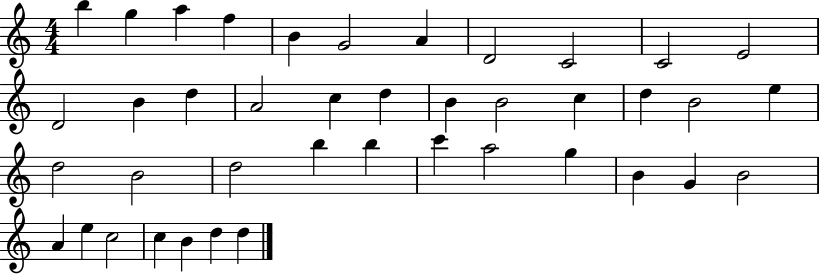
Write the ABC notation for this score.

X:1
T:
M:4/4
L:1/8
K:C
b2 g2 a2 f2 | B2 G4 A2 | D4 C4 | C4 E4 |
D4 B2 d2 | A4 c2 d2 | B2 B4 c2 | d2 B4 e2 |
d4 B4 | d4 b2 b2 | c'2 a4 g2 | B2 G2 B4 |
A2 e2 c4 | c2 B2 d2 d2 |]